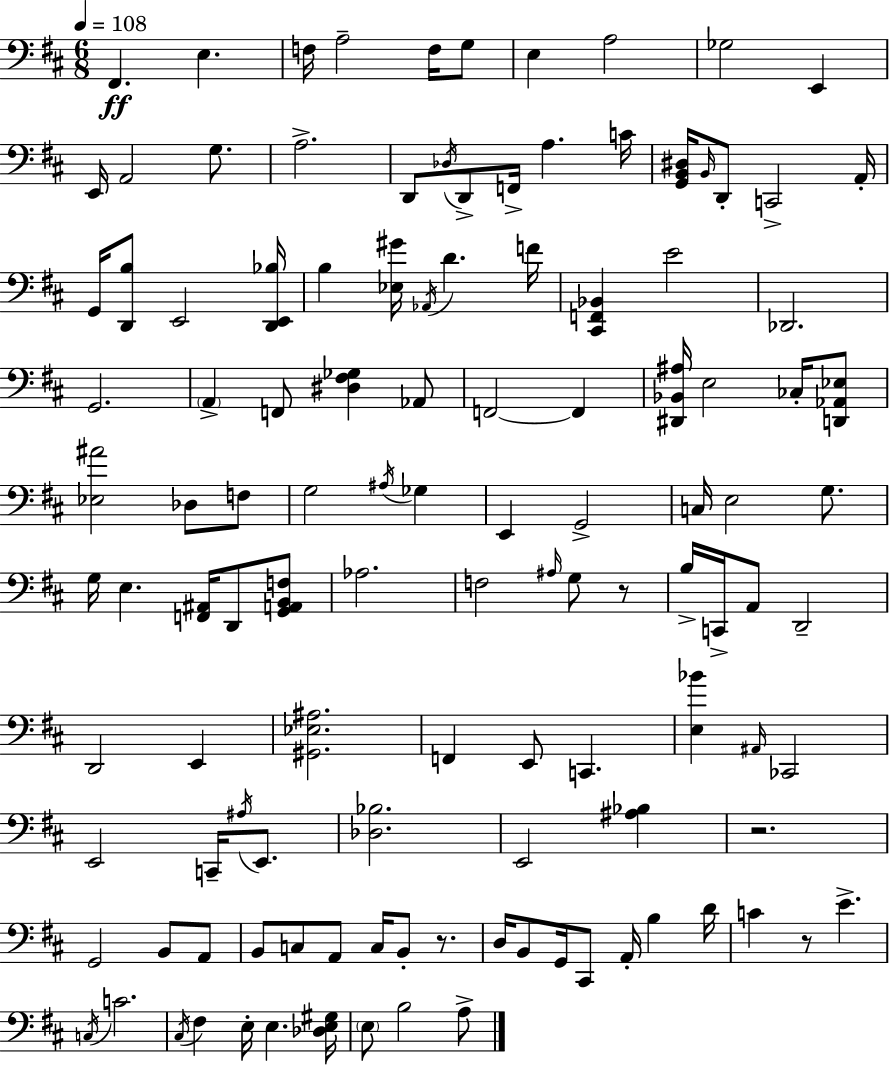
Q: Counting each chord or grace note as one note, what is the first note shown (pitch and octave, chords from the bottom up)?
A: F#2